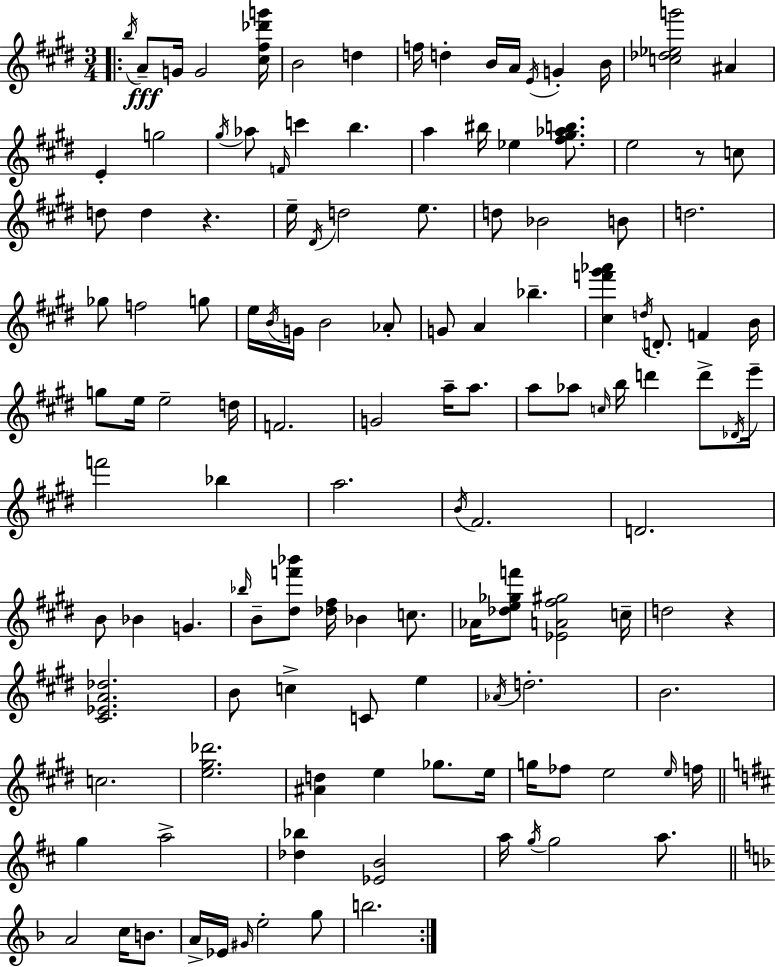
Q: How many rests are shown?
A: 3